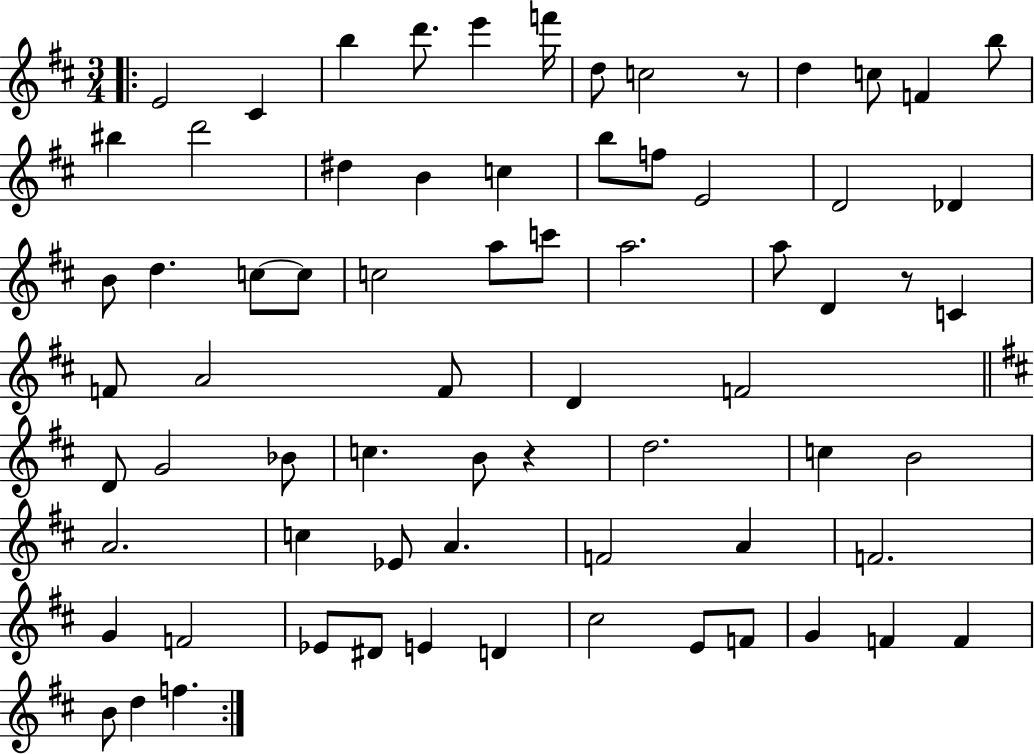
{
  \clef treble
  \numericTimeSignature
  \time 3/4
  \key d \major
  \repeat volta 2 { \bar ".|:" e'2 cis'4 | b''4 d'''8. e'''4 f'''16 | d''8 c''2 r8 | d''4 c''8 f'4 b''8 | \break bis''4 d'''2 | dis''4 b'4 c''4 | b''8 f''8 e'2 | d'2 des'4 | \break b'8 d''4. c''8~ c''8 | c''2 a''8 c'''8 | a''2. | a''8 d'4 r8 c'4 | \break f'8 a'2 f'8 | d'4 f'2 | \bar "||" \break \key d \major d'8 g'2 bes'8 | c''4. b'8 r4 | d''2. | c''4 b'2 | \break a'2. | c''4 ees'8 a'4. | f'2 a'4 | f'2. | \break g'4 f'2 | ees'8 dis'8 e'4 d'4 | cis''2 e'8 f'8 | g'4 f'4 f'4 | \break b'8 d''4 f''4. | }
}